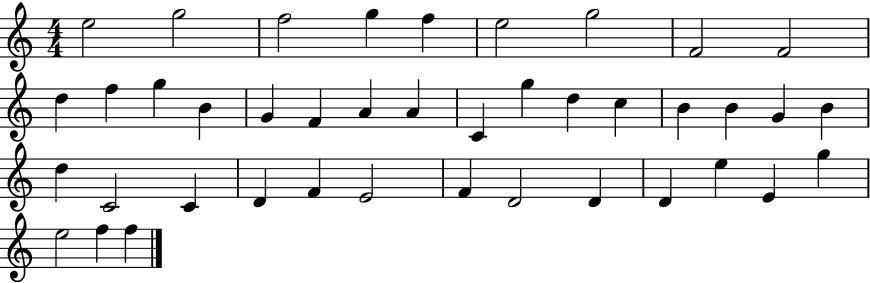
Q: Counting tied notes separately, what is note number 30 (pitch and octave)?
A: F4